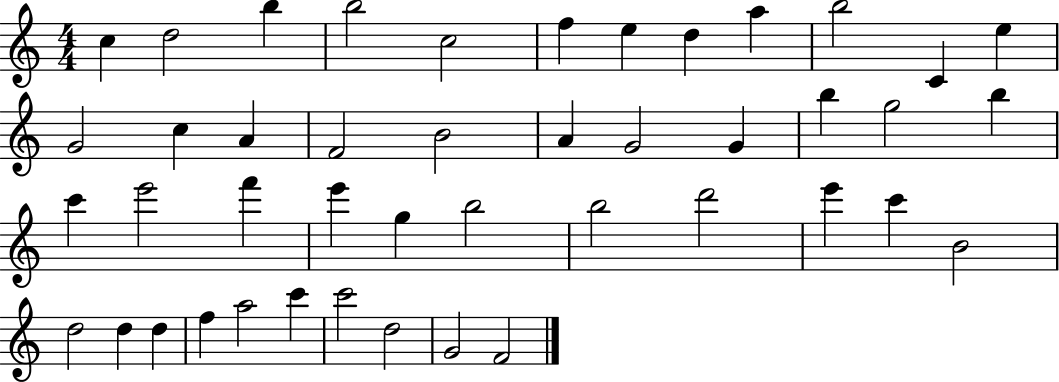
X:1
T:
M:4/4
L:1/8
K:C
c2 d4 b2 | b4 c4 | f2 e2 d2 a2 | b4 C2 e2 |
G4 c2 A2 | F4 B4 | A2 G4 G2 | b2 g4 b2 |
c'2 e'4 f'2 | e'2 g2 b4 | b4 d'4 | e'2 c'2 B4 |
d4 d2 d2 | f2 a4 c'2 | c'4 d4 | G4 F4 |]